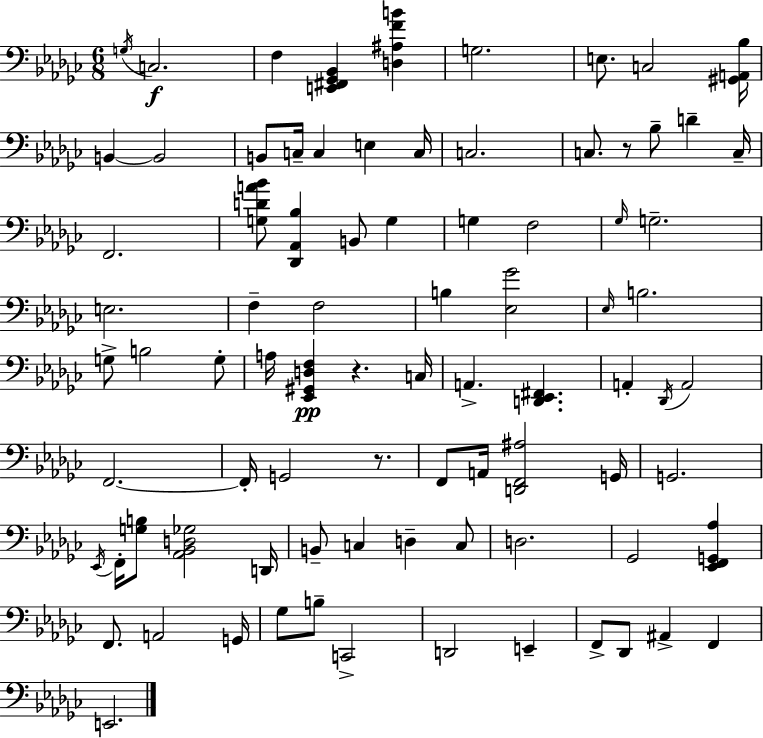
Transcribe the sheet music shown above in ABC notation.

X:1
T:
M:6/8
L:1/8
K:Ebm clef=bass
{/=G,/2} !f!=C,6 | F,2 [=E,,^F,,G,,B,,]2 [=D,^A,=F=B]2 | =G,6 | =E,3/2 =C,4 [^G,,=A,,B,]/2 |
=B,,2- =B,,4 | =B,, !tenuto!=C,/2 =C,2 =E,2 =C,/2 | =C,6 | =C,3/2 z !tenuto!B, !tenuto!=D2 !tenuto!=C,/2 |
F,,6 | [=G,=D=AB] [_D,,_A,,B,]2 =B,, =G,2 | =G,2 F,4 | {G,/2} !tenuto!=G,6 |
=E,6 | !tenuto!F,2 F,4 | =B,2 [E,G]4 | {E,/2} =B,6 |
!accent!=G, =B,4 .=G, | =A,/2 !pp![E,,^G,,=D,F,]2 z3 =C,/2 | !accent!=A,,3 [=D,,E,,^F,,]3 | .=A,,2 {/D,,/2} =A,,4 |
F,,6- | .F,,/2 =G,,4 z3/2 | F,, =A,,/2 [=D,,F,,^A,]4 =G,,/2 | =G,,6 |
{/E,,/2} .F,,/2 [=G,=B,] [A,,_B,,=D,_G,]4 =D,,/2 | !tenuto!=B,, =C,2 !tenuto!=D,2 =C, | =D,6 | G,,4 [E,,F,,=G,,A,]2 |
F,,3/2 =A,,4 =G,,/2 | G, !tenuto!=B, !accent!=C,,4 | =D,,4 !tenuto!=E,,2 | !accent!F,, D,, !accent!^A,,2 F,,2 |
=E,,6 |]